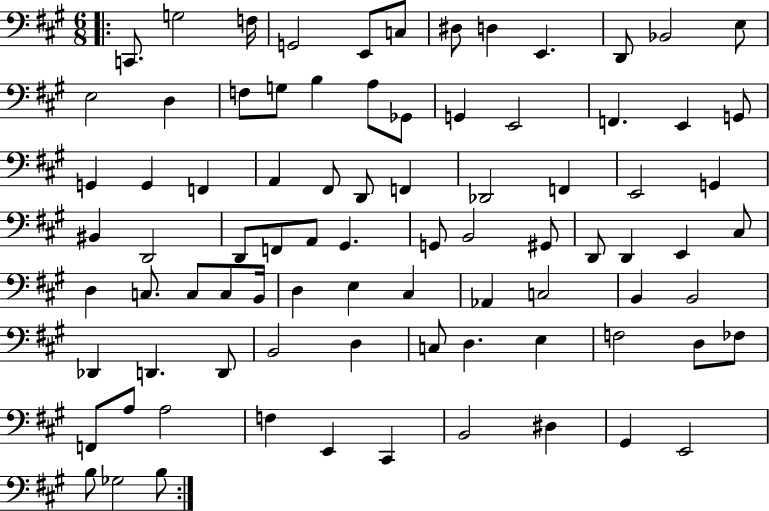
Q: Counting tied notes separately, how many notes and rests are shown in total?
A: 84